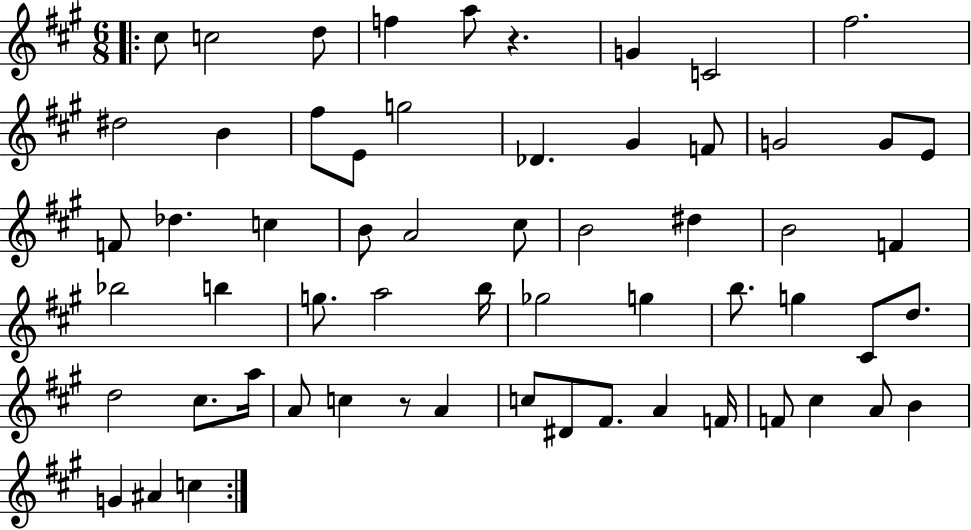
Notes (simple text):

C#5/e C5/h D5/e F5/q A5/e R/q. G4/q C4/h F#5/h. D#5/h B4/q F#5/e E4/e G5/h Db4/q. G#4/q F4/e G4/h G4/e E4/e F4/e Db5/q. C5/q B4/e A4/h C#5/e B4/h D#5/q B4/h F4/q Bb5/h B5/q G5/e. A5/h B5/s Gb5/h G5/q B5/e. G5/q C#4/e D5/e. D5/h C#5/e. A5/s A4/e C5/q R/e A4/q C5/e D#4/e F#4/e. A4/q F4/s F4/e C#5/q A4/e B4/q G4/q A#4/q C5/q